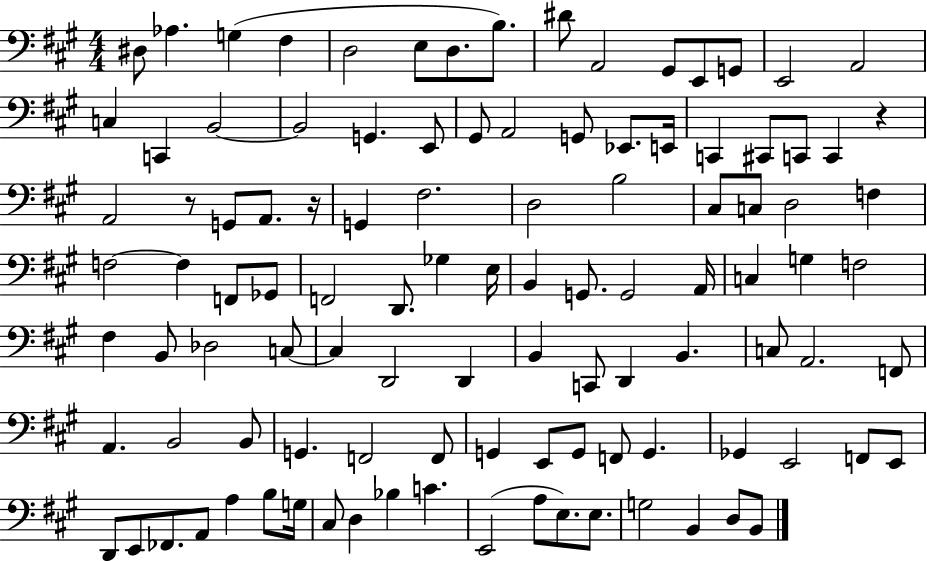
{
  \clef bass
  \numericTimeSignature
  \time 4/4
  \key a \major
  dis8 aes4. g4( fis4 | d2 e8 d8. b8.) | dis'8 a,2 gis,8 e,8 g,8 | e,2 a,2 | \break c4 c,4 b,2~ | b,2 g,4. e,8 | gis,8 a,2 g,8 ees,8. e,16 | c,4 cis,8 c,8 c,4 r4 | \break a,2 r8 g,8 a,8. r16 | g,4 fis2. | d2 b2 | cis8 c8 d2 f4 | \break f2~ f4 f,8 ges,8 | f,2 d,8. ges4 e16 | b,4 g,8. g,2 a,16 | c4 g4 f2 | \break fis4 b,8 des2 c8~ | c4 d,2 d,4 | b,4 c,8 d,4 b,4. | c8 a,2. f,8 | \break a,4. b,2 b,8 | g,4. f,2 f,8 | g,4 e,8 g,8 f,8 g,4. | ges,4 e,2 f,8 e,8 | \break d,8 e,8 fes,8. a,8 a4 b8 g16 | cis8 d4 bes4 c'4. | e,2( a8 e8.) e8. | g2 b,4 d8 b,8 | \break \bar "|."
}